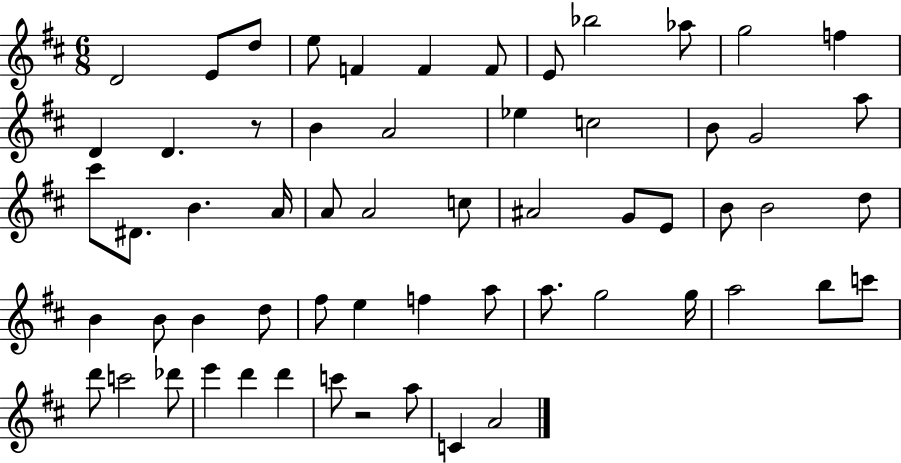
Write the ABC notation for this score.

X:1
T:
M:6/8
L:1/8
K:D
D4 E d | e =F2 =F2 =F | E _b4 _a | g4 =f2 |
D2 D3 z | B2 A4 | _e2 =c4 | B G4 a |
c' ^D3/2 B3 A/2 | A A4 =c | ^A4 G E | B B4 d |
B2 B B2 d | f e2 =f2 a | a3/2 g4 g/2 | a4 b =c' |
d' =c'4 _d' | e'2 d'2 d'2 | =c' z4 a | =C2 A4 |]